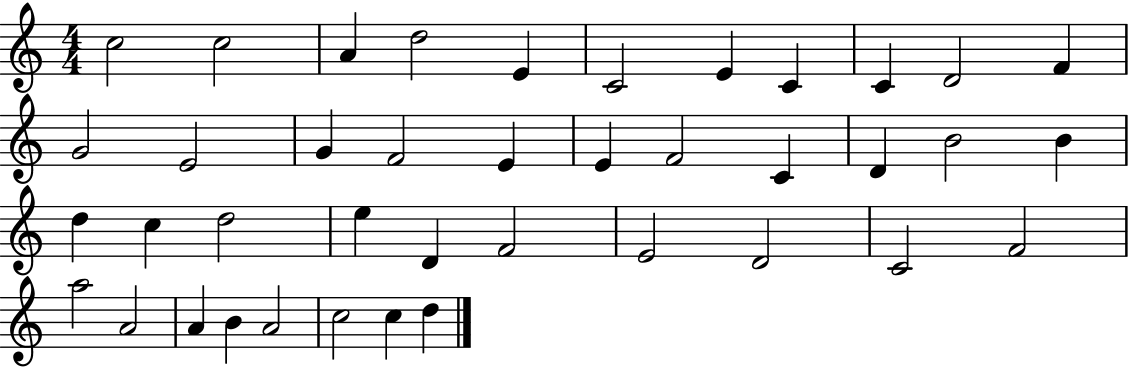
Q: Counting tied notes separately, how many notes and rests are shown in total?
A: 40